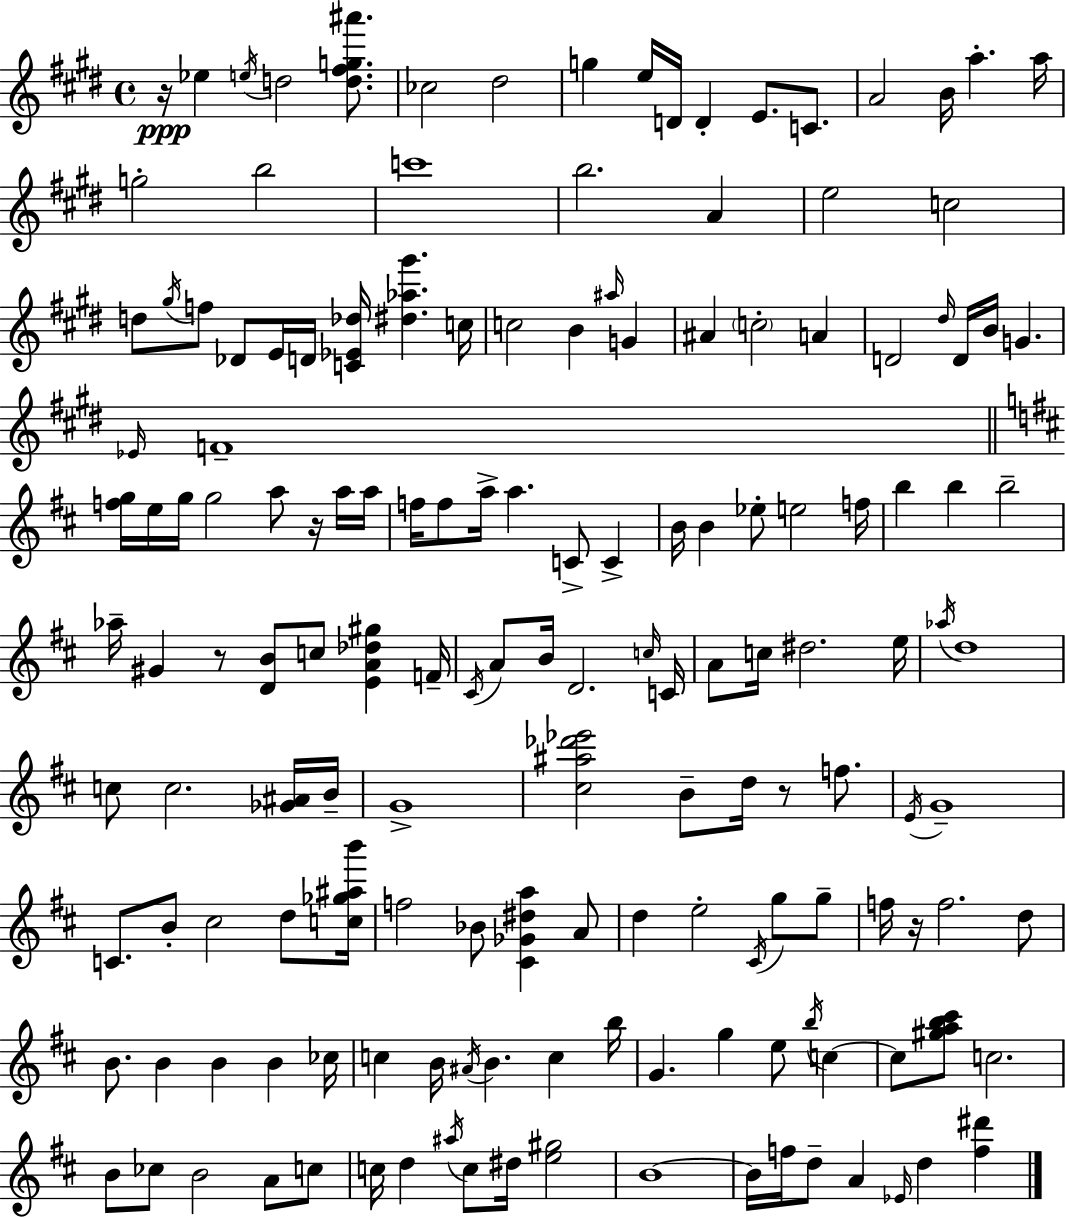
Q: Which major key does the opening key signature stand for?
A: E major